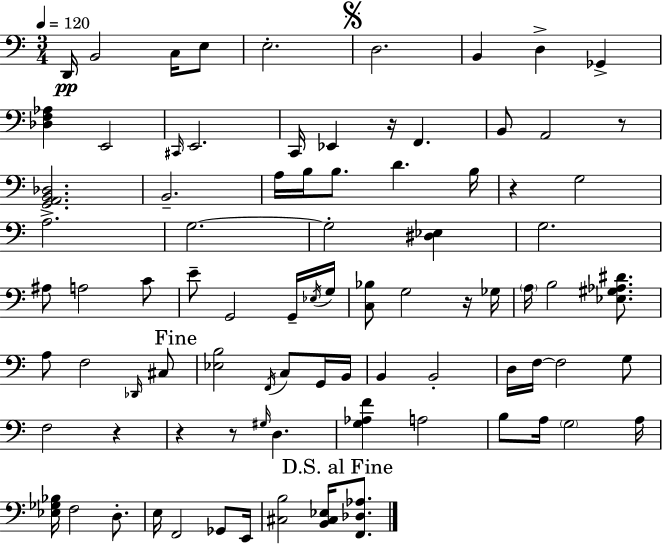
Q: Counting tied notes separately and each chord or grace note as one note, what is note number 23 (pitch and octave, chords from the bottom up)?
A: B3